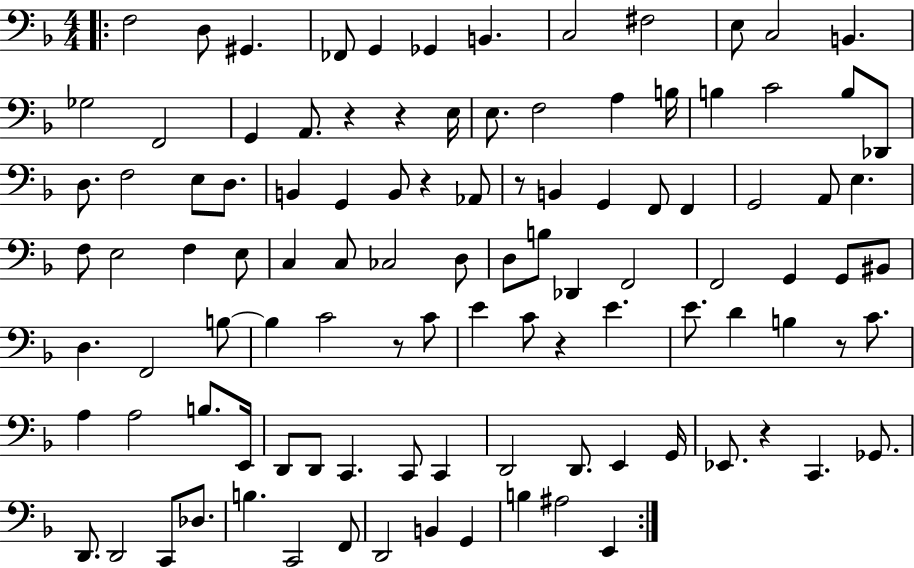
X:1
T:
M:4/4
L:1/8
K:F clef=bass
|: F,4 D, ^G,,3 | _F,, G,,2 _G,,2 =B,,3 | C,4 ^F,4 | E, C,4 =B,,3 |
_G,4 F,,4 | G,,2 A,,3/2 z2 z2 E,/2 | E,3/2 F,4 A,2 =B,/2 | =B,2 C4 =B, _D,, |
D,3/2 F,4 E, D,3/2 | =B,,2 G,,2 =B,, z2 _A,, | z =B,,2 G,,2 F,, F,,2 | G,,4 A,, E,3 |
F, E,4 F,2 E, | C,2 C, _C,4 D, | D, =B, _D,,2 F,,4 | F,,4 G,,2 G,, ^B,, |
D,3 F,,4 =B,- | =B,2 C4 z C | E2 C z2 E3 | E3/2 D2 =B,2 z C3/2 |
A,2 A,4 =B,3/2 E,,/2 | D,, D,, C,,3 C,, C,,2 | D,,4 D,,3/2 E,,2 G,,/2 | _E,,3/2 z2 C,,3 _G,,3/2 |
D,,3/2 D,,4 C,, _D,3/2 | =B,3 C,,4 F,, | D,,4 =B,,2 G,,2 | =B,2 ^A,4 E,,2 :|